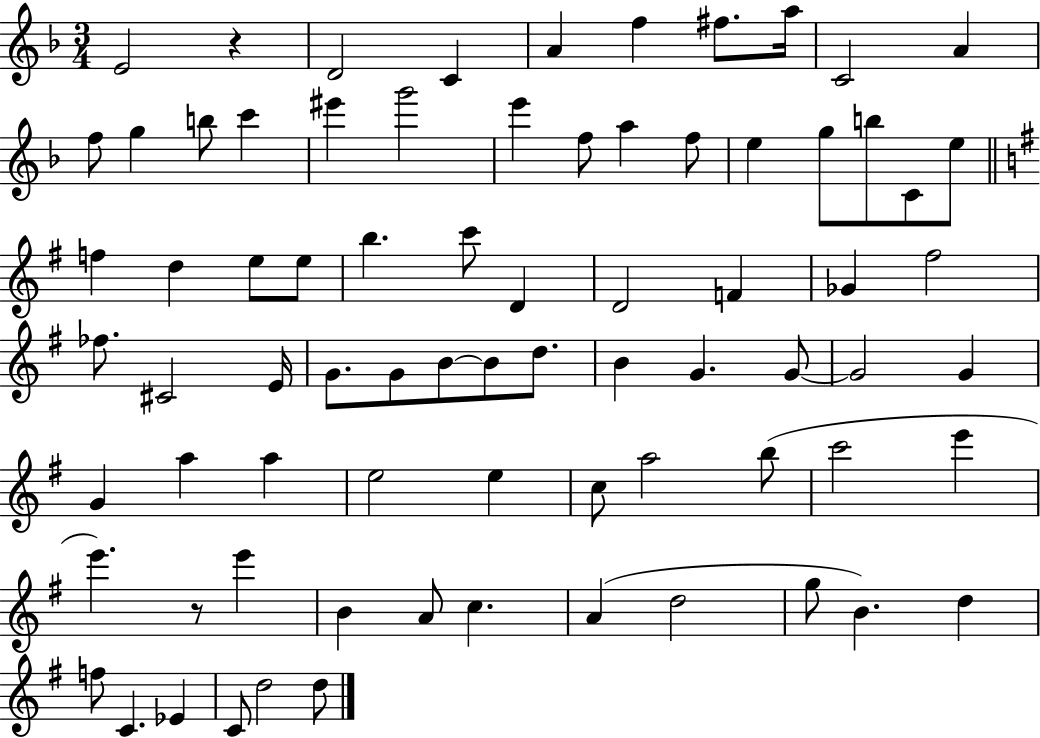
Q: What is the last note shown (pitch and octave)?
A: D5